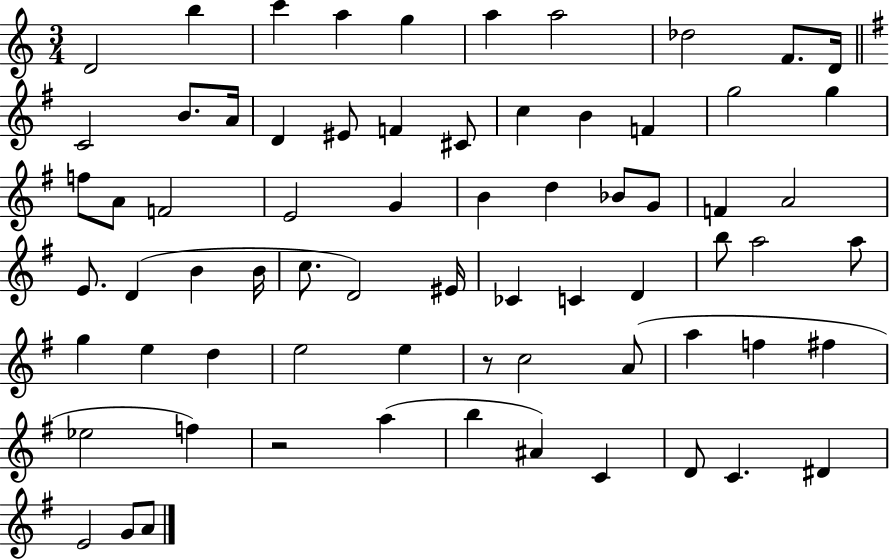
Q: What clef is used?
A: treble